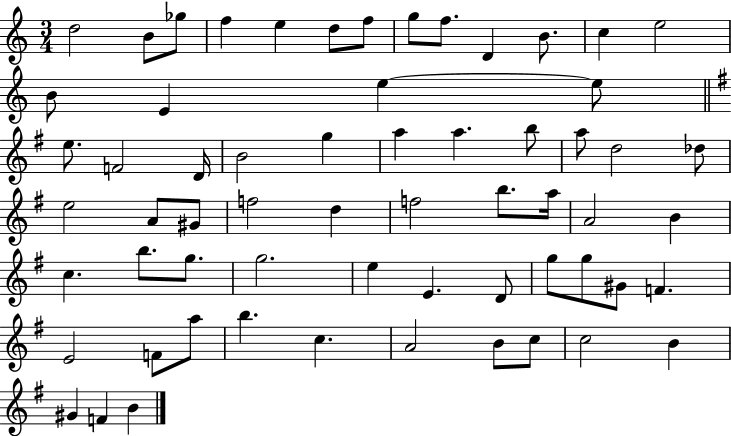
D5/h B4/e Gb5/e F5/q E5/q D5/e F5/e G5/e F5/e. D4/q B4/e. C5/q E5/h B4/e E4/q E5/q E5/e E5/e. F4/h D4/s B4/h G5/q A5/q A5/q. B5/e A5/e D5/h Db5/e E5/h A4/e G#4/e F5/h D5/q F5/h B5/e. A5/s A4/h B4/q C5/q. B5/e. G5/e. G5/h. E5/q E4/q. D4/e G5/e G5/e G#4/e F4/q. E4/h F4/e A5/e B5/q. C5/q. A4/h B4/e C5/e C5/h B4/q G#4/q F4/q B4/q